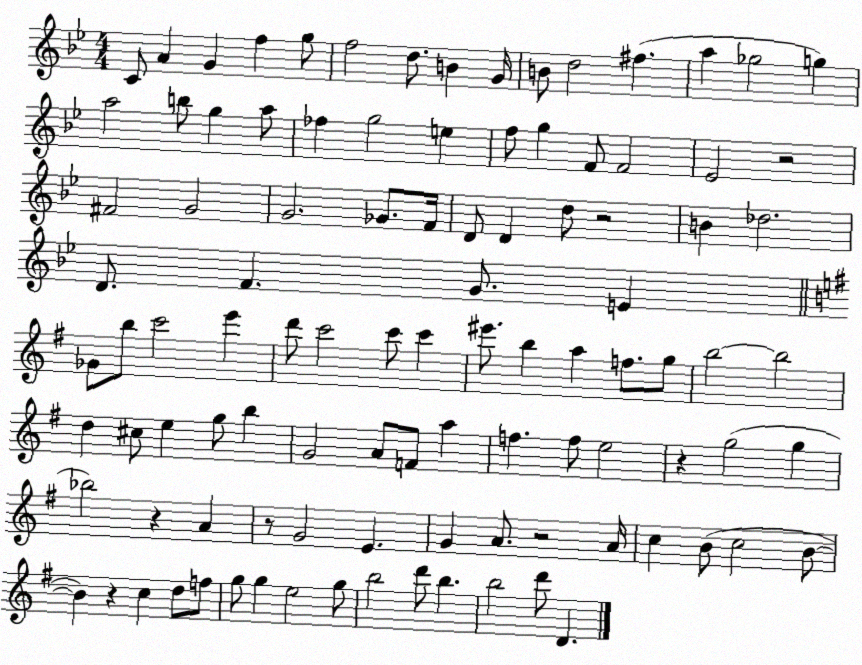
X:1
T:
M:4/4
L:1/8
K:Bb
C A2 G2 f2 g | f4 d3/2 =B2 G/2 | =B d4 (^f3 | a2 _g4 =g2) |
a4 =b g2 a | _f2 g4 =e2 | f g2 F F4 | E4 z4 |
^F4 G4 | G6 _G3/2 F/2 | D D2 d z4 | =B2 _d6 |
D3/2 F3 G3/2 =E2 ||
K:Em
_G b c'4 e'2 | d' c'4 c' c'2 | ^e'3/2 b2 a2 =f3/2 g | b4- b4 |
d2 ^c e2 g b2 | G4 A =F a2 | =f3 =f e4 | z2 (g4 g2 |
_b4) z2 A2 | z G4 E3 | G2 A3/2 z4 A/2 | c2 (B c4 B- |
B2) z2 c2 d =f | g g2 e4 g | b4 d' b3 | b4 d' D3 |]